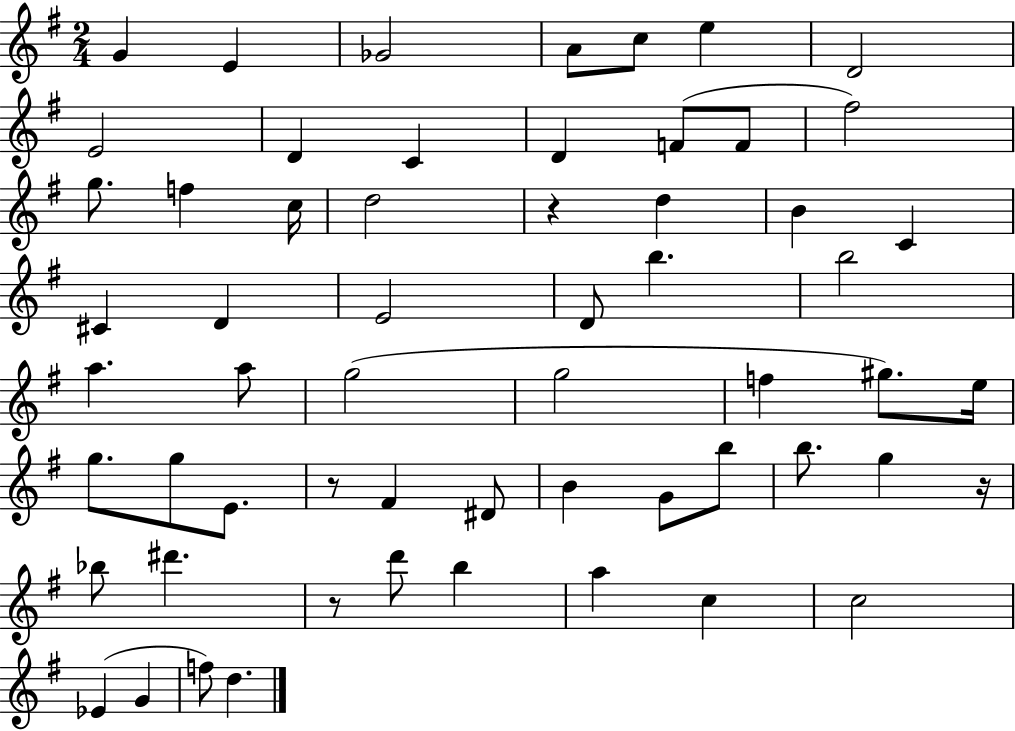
{
  \clef treble
  \numericTimeSignature
  \time 2/4
  \key g \major
  g'4 e'4 | ges'2 | a'8 c''8 e''4 | d'2 | \break e'2 | d'4 c'4 | d'4 f'8( f'8 | fis''2) | \break g''8. f''4 c''16 | d''2 | r4 d''4 | b'4 c'4 | \break cis'4 d'4 | e'2 | d'8 b''4. | b''2 | \break a''4. a''8 | g''2( | g''2 | f''4 gis''8.) e''16 | \break g''8. g''8 e'8. | r8 fis'4 dis'8 | b'4 g'8 b''8 | b''8. g''4 r16 | \break bes''8 dis'''4. | r8 d'''8 b''4 | a''4 c''4 | c''2 | \break ees'4( g'4 | f''8) d''4. | \bar "|."
}